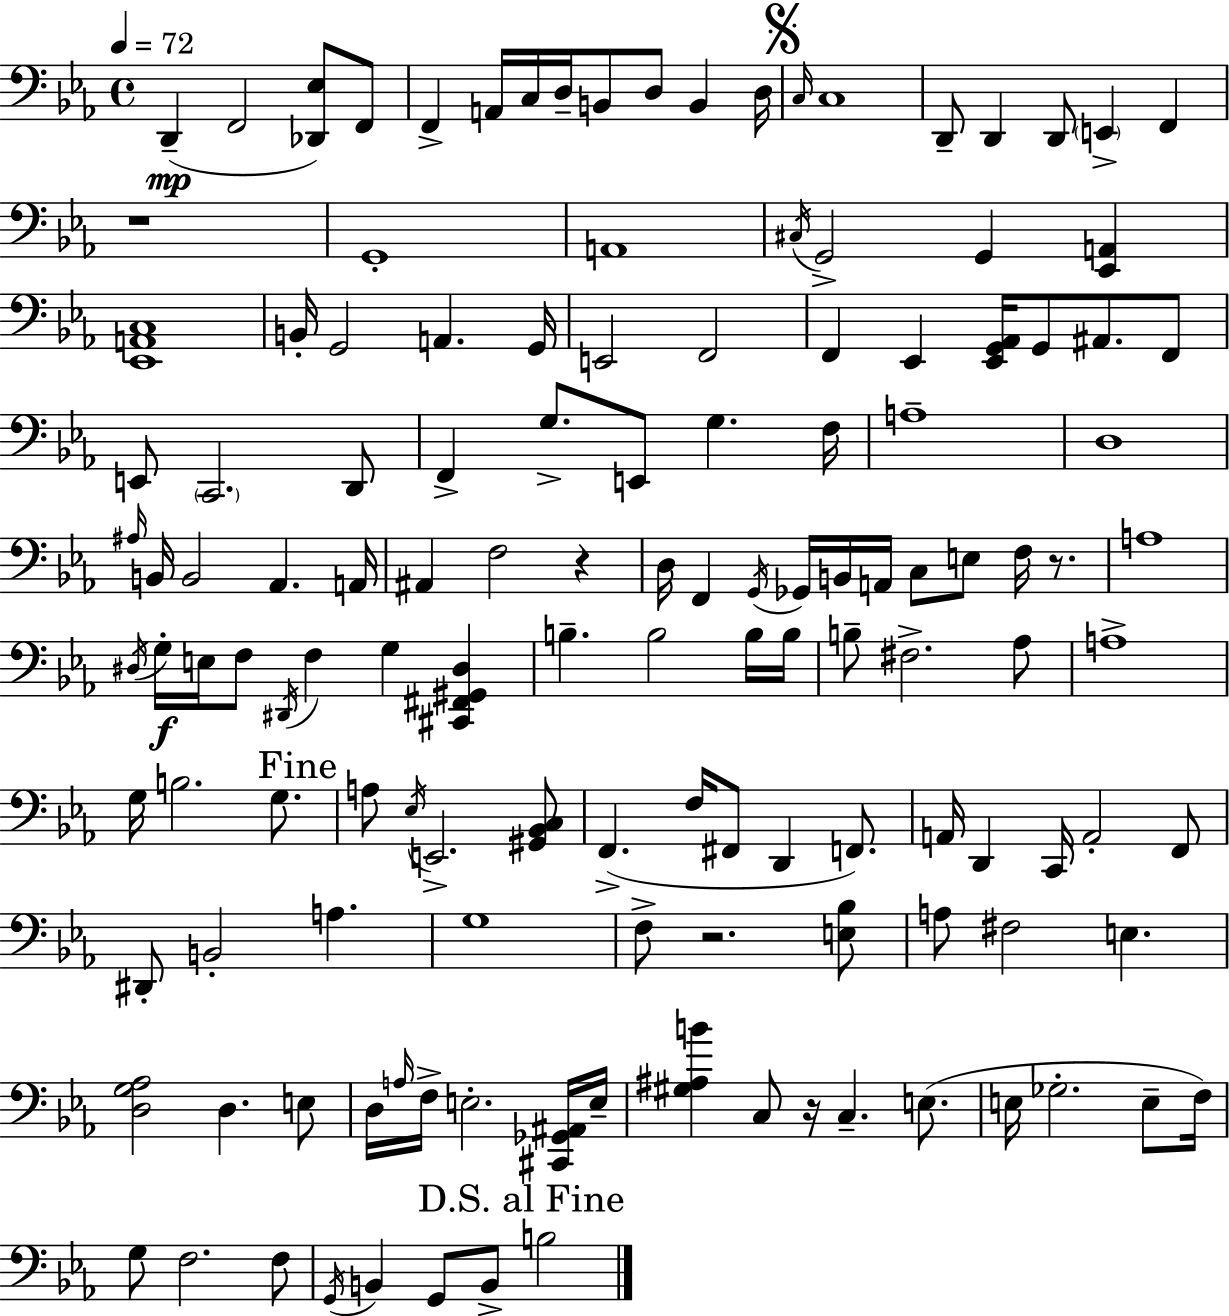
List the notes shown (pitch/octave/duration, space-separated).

D2/q F2/h [Db2,Eb3]/e F2/e F2/q A2/s C3/s D3/s B2/e D3/e B2/q D3/s {C3/s} C3/w D2/e D2/q D2/e E2/q F2/q R/w G2/w A2/w {C#3/s} G2/h G2/q [Eb2,A2]/q [Eb2,A2,C3]/w B2/s G2/h A2/q. G2/s E2/h F2/h F2/q Eb2/q [Eb2,G2,Ab2]/s G2/e A#2/e. F2/e E2/e C2/h. D2/e F2/q G3/e. E2/e G3/q. F3/s A3/w D3/w {A#3/s} B2/s B2/h Ab2/q. A2/s A#2/q F3/h R/q D3/s F2/q {G2/s} Gb2/s B2/s A2/s C3/e E3/e F3/s R/e. A3/w {D#3/s} G3/s E3/s F3/e {D#2/s} F3/q G3/q [C#2,F#2,G#2,D#3]/q B3/q. B3/h B3/s B3/s B3/e F#3/h. Ab3/e A3/w G3/s B3/h. G3/e. A3/e {Eb3/s} E2/h. [G#2,Bb2,C3]/e F2/q. F3/s F#2/e D2/q F2/e. A2/s D2/q C2/s A2/h F2/e D#2/e B2/h A3/q. G3/w F3/e R/h. [E3,Bb3]/e A3/e F#3/h E3/q. [D3,G3,Ab3]/h D3/q. E3/e D3/s {A3/s} F3/s E3/h. [C#2,Gb2,A#2]/s E3/s [G#3,A#3,B4]/q C3/e R/s C3/q. E3/e. E3/s Gb3/h. E3/e F3/s G3/e F3/h. F3/e {G2/s} B2/q G2/e B2/e B3/h